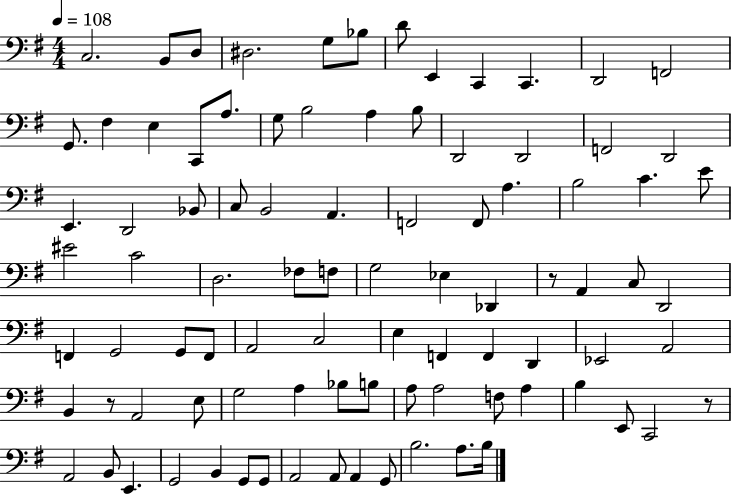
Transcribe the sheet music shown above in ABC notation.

X:1
T:
M:4/4
L:1/8
Q:1/4=108
K:G clef=bass
C,6 B,, D, | ^D,6 G, _B, | D E,,2 C,,2 C,,3 | D,,4 =F,,4 |
G,,3/2 F,2 E,2 C,, A,3/2 | G, B,4 A,2 B, | D,,4 D,,4 | =F,,4 D,,4 |
E,,3 D,,4 _B,, | C, B,,4 A,,3 | =F,,4 =F,, A,3 | B,4 C3 E |
^E4 C4 | D,6 _F, =F, | G,4 _E,2 _D,,2 | z A,,2 C, D,,4 |
=F,,2 G,,4 G,, =F,, | A,,4 C,4 | E,2 =F,,2 =F,,2 D,,2 | _E,,4 A,,4 |
B,,2 z A,,4 E, | G,4 A,2 _B, =B, | A, A,4 =F, A,2 | B,2 E,, C,,4 z |
A,,4 B,, E,,3 | G,,4 B,,2 G,, G,, | A,,4 A,, A,,2 G,, | B,6 A,3/2 B,/2 |]